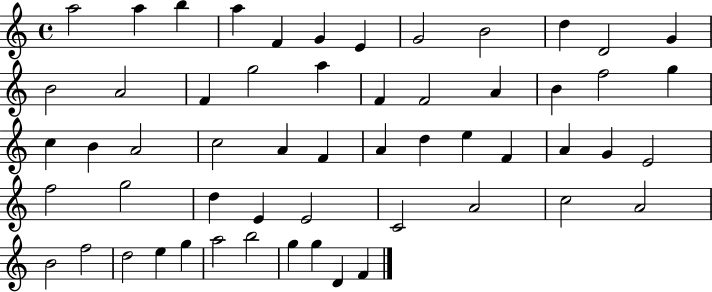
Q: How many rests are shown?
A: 0